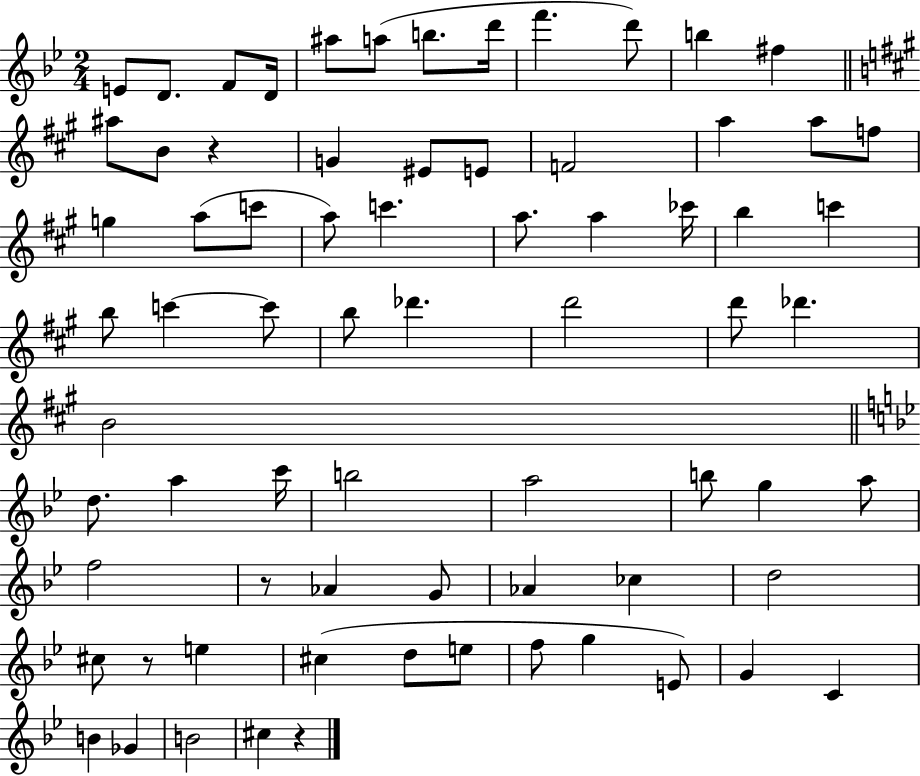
E4/e D4/e. F4/e D4/s A#5/e A5/e B5/e. D6/s F6/q. D6/e B5/q F#5/q A#5/e B4/e R/q G4/q E#4/e E4/e F4/h A5/q A5/e F5/e G5/q A5/e C6/e A5/e C6/q. A5/e. A5/q Cb6/s B5/q C6/q B5/e C6/q C6/e B5/e Db6/q. D6/h D6/e Db6/q. B4/h D5/e. A5/q C6/s B5/h A5/h B5/e G5/q A5/e F5/h R/e Ab4/q G4/e Ab4/q Cb5/q D5/h C#5/e R/e E5/q C#5/q D5/e E5/e F5/e G5/q E4/e G4/q C4/q B4/q Gb4/q B4/h C#5/q R/q